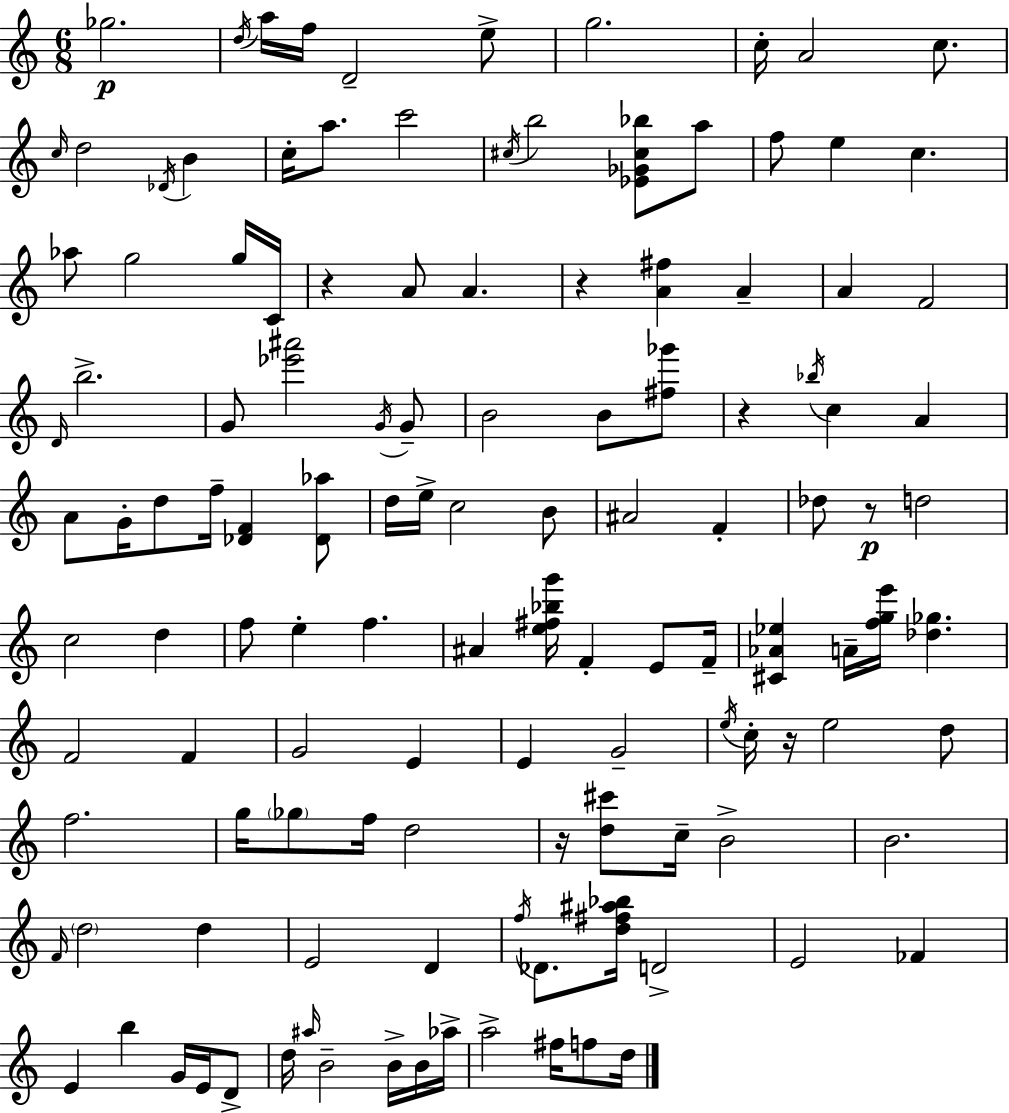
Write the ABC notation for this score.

X:1
T:
M:6/8
L:1/8
K:Am
!p!_g6 | {/d/2} a/2 f/2 !tenuto!D4 !accent!e | g6 | .c/2 A4 c3/2 |
{c/2} d4 {/_D/2} B2 | .c/2 a3/2 c'4 | {/^c/2} b4 [_E_G^c_b] a | f e2 c3 |
_a g4 g/2 C/2 | z2 A A3 | z2 [A^f]2 !tenuto!A2 | A2 F4 |
{D/2} !accent!b6 | G [_e'^a']4 {/G/2} !tenuto!G | B4 B [^f_g'] | z2 {/_b/2} c2 A2 |
A .G/2 d !tenuto!f/2 [_DF]2 [_D_a] | d/2 !accent!e/2 c4 B | ^A4 .F2 | _d !p!z =d4 |
c4 d2 | f .e2 f3 | ^A2 [e^f_bg']/2 .=F2 E !tenuto!=F/2 | [^C_A_e]2 !tenuto!=A/2 [fg=e']/2 [_d_g]3 |
F4 F2 | G4 E2 | E2 !tenuto!G4 | {/e/2} .c/2 z/2 e4 d |
f6 | g/2 _g f/2 d4 | z/2 [d^c'] !tenuto!=c/2 !accent!B4 | B6 |
{F/2} d4 d2 | E4 D2 | {/f/2} _D3/2 [=d^f^a_b]/2 !accent!=D4 | E4 _F2 |
E2 b2 G/2 E/2 !accent!D | d/2 {^a/2} !tenuto!B4 !accent!B/2 B/2 !accent!_a/2 | !accent!a4 ^f/2 =f d/2 |]